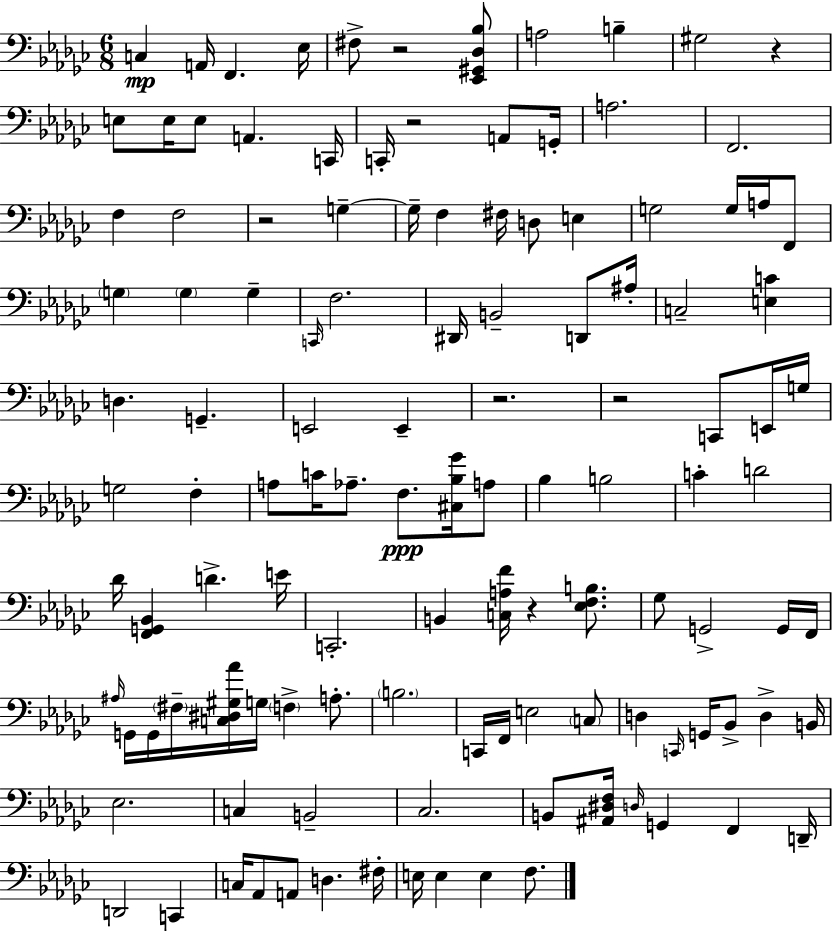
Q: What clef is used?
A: bass